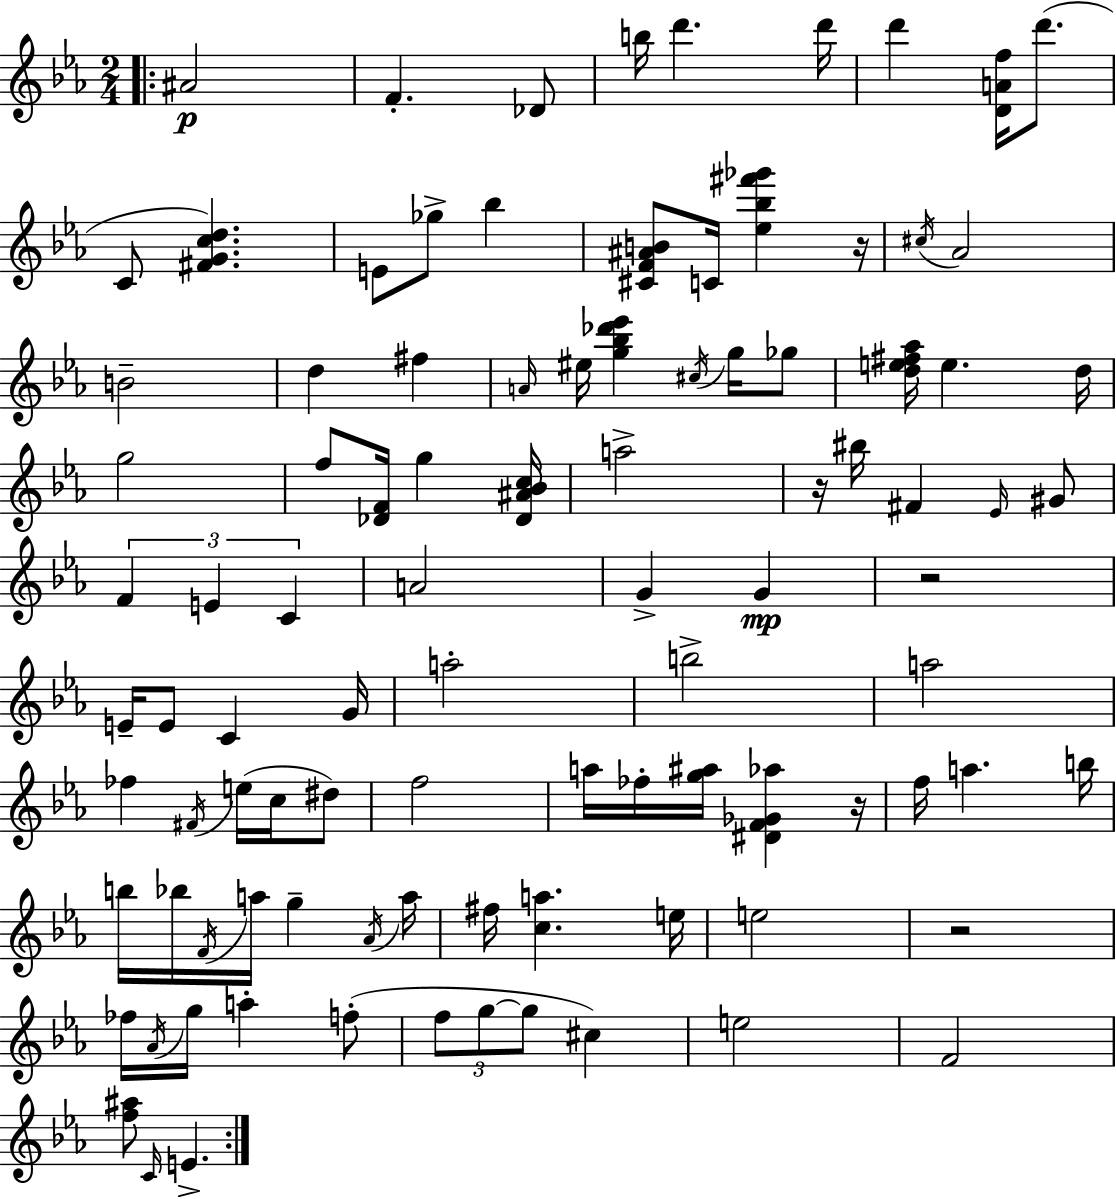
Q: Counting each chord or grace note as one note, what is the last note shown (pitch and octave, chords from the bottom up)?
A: E4